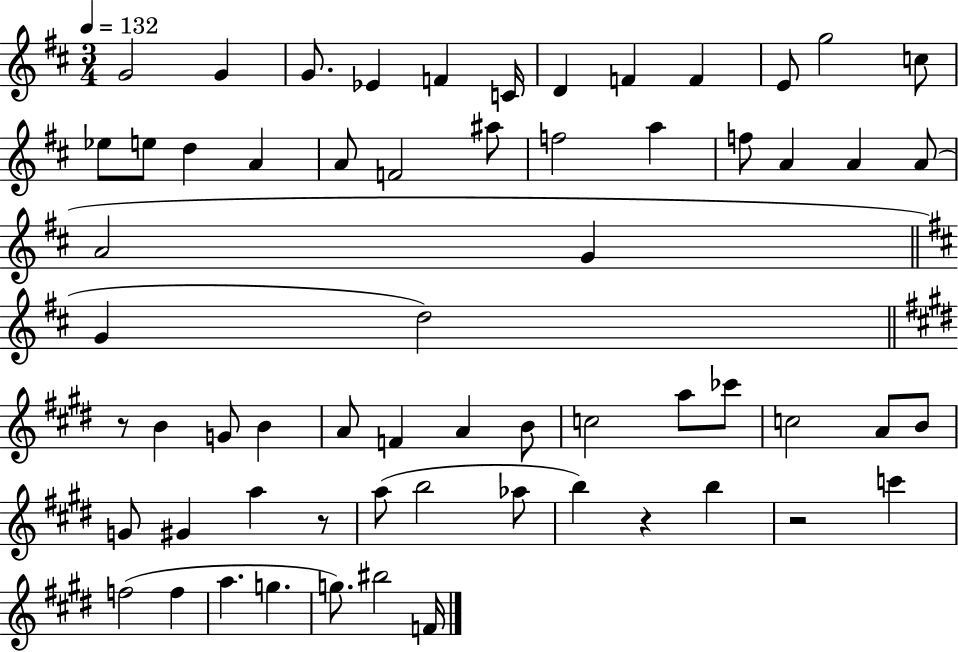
X:1
T:
M:3/4
L:1/8
Q:1/4=132
K:D
G4 G2 | G3/2 _E2 =F2 =C/2 | D2 =F2 =F2 | E g4 =c |
_e =e d2 A2 | A =F4 ^a | =f4 a2 | =f A2 A2 (A |
A4 G2 ||
K:D
G2 d4) ||
K:E
z B2 =G B2 | A =F2 A2 B | =c4 a _c' | =c4 A B |
=G ^G2 a2 z | (a b4 _a | b2) z2 b2 | z4 =c'2 |
(=f4 =f2 | a3 =g3 | =g3/2) ^b4 =F/2 |]